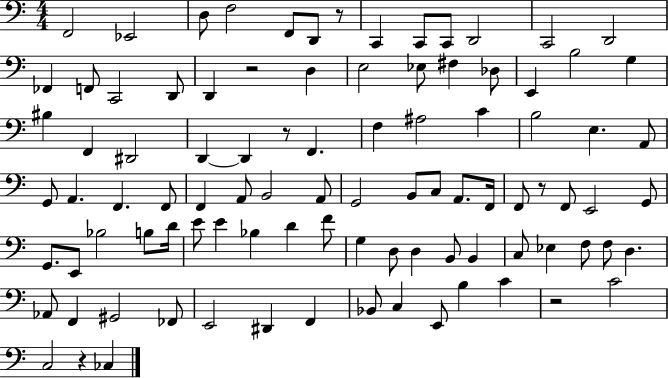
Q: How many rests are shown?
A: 6